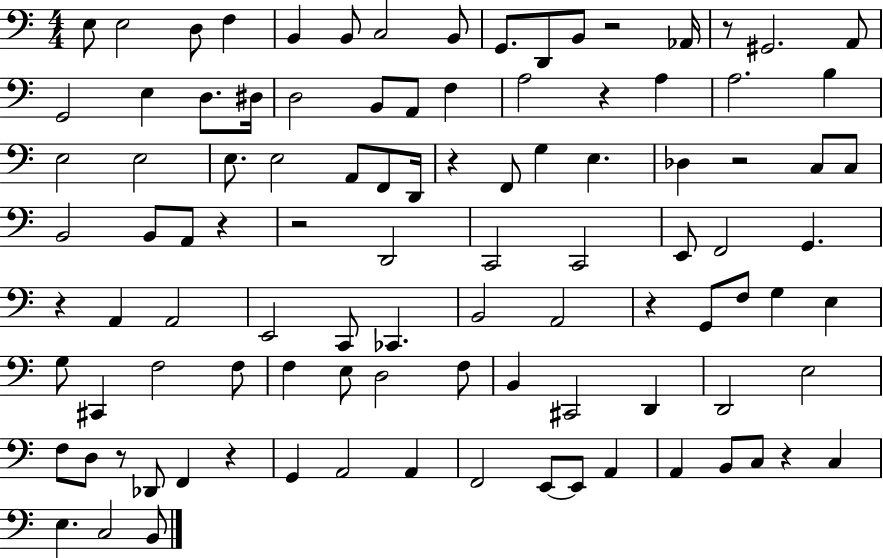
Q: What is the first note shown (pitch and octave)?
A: E3